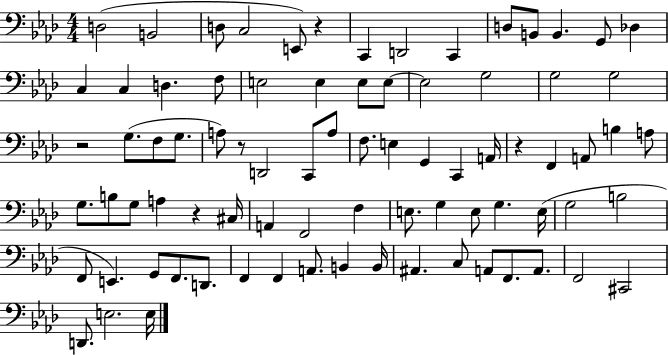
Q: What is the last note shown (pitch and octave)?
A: E3